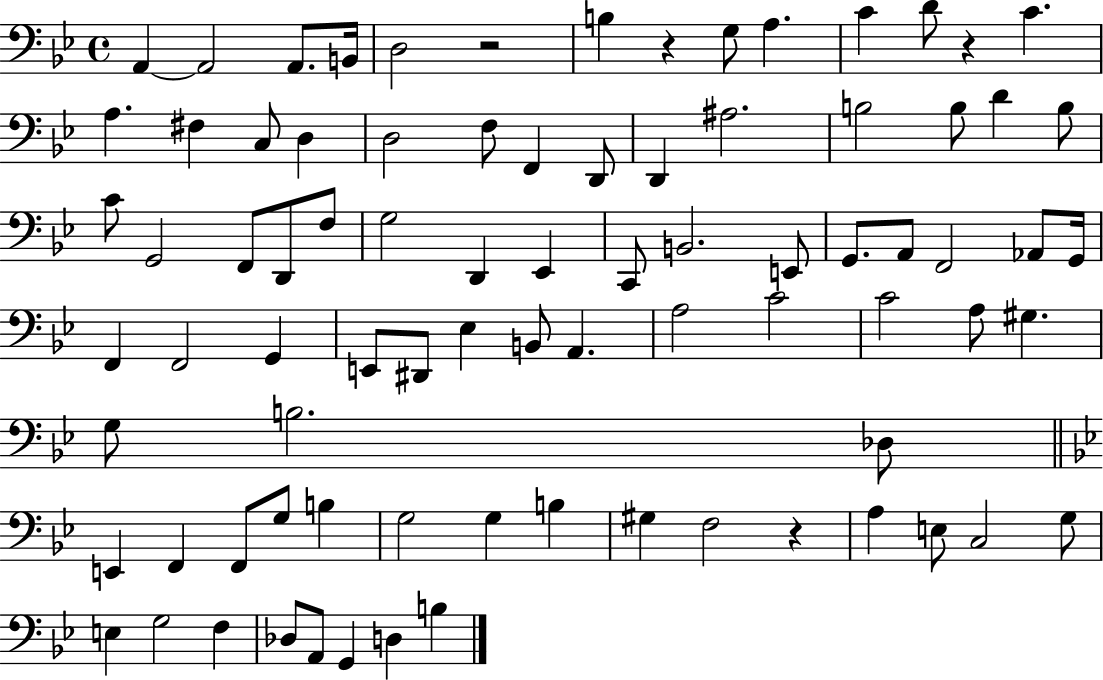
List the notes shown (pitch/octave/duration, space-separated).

A2/q A2/h A2/e. B2/s D3/h R/h B3/q R/q G3/e A3/q. C4/q D4/e R/q C4/q. A3/q. F#3/q C3/e D3/q D3/h F3/e F2/q D2/e D2/q A#3/h. B3/h B3/e D4/q B3/e C4/e G2/h F2/e D2/e F3/e G3/h D2/q Eb2/q C2/e B2/h. E2/e G2/e. A2/e F2/h Ab2/e G2/s F2/q F2/h G2/q E2/e D#2/e Eb3/q B2/e A2/q. A3/h C4/h C4/h A3/e G#3/q. G3/e B3/h. Db3/e E2/q F2/q F2/e G3/e B3/q G3/h G3/q B3/q G#3/q F3/h R/q A3/q E3/e C3/h G3/e E3/q G3/h F3/q Db3/e A2/e G2/q D3/q B3/q